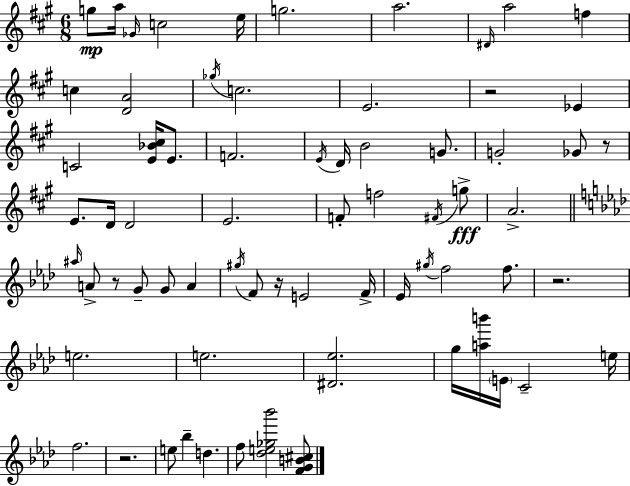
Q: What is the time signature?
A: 6/8